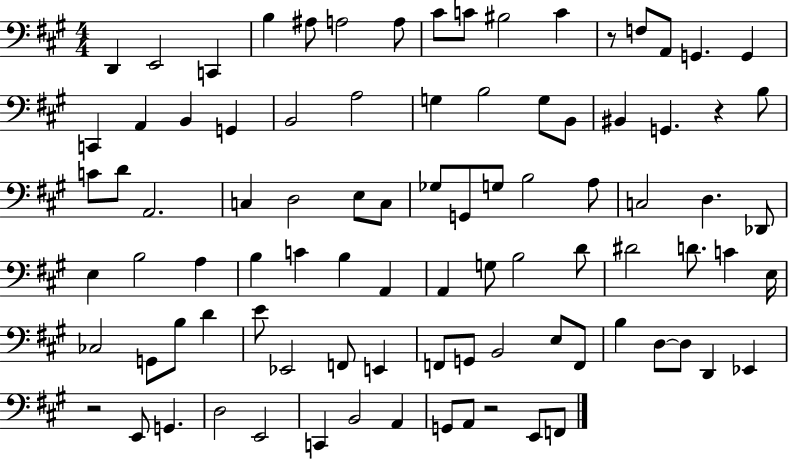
D2/q E2/h C2/q B3/q A#3/e A3/h A3/e C#4/e C4/e B#3/h C4/q R/e F3/e A2/e G2/q. G2/q C2/q A2/q B2/q G2/q B2/h A3/h G3/q B3/h G3/e B2/e B#2/q G2/q. R/q B3/e C4/e D4/e A2/h. C3/q D3/h E3/e C3/e Gb3/e G2/e G3/e B3/h A3/e C3/h D3/q. Db2/e E3/q B3/h A3/q B3/q C4/q B3/q A2/q A2/q G3/e B3/h D4/e D#4/h D4/e. C4/q E3/s Cb3/h G2/e B3/e D4/q E4/e Eb2/h F2/e E2/q F2/e G2/e B2/h E3/e F2/e B3/q D3/e D3/e D2/q Eb2/q R/h E2/e G2/q. D3/h E2/h C2/q B2/h A2/q G2/e A2/e R/h E2/e F2/e